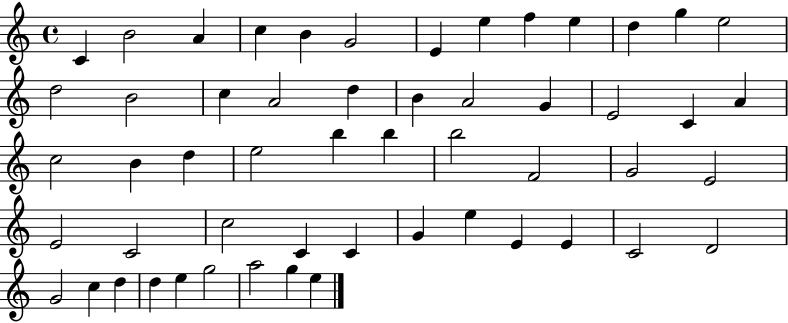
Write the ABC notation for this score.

X:1
T:
M:C
L:1/8
K:C
C2 B4 A2 | c2 B2 G4 | E2 e2 f2 e2 | d2 g2 e4 |
d4 B4 | c2 A4 d2 | B2 A4 G2 | E4 C2 A2 |
c4 B2 d2 | e4 b2 b2 | b4 F4 | G4 E4 |
E4 C4 | c4 C2 C2 | G2 e2 E2 E2 | C4 D4 |
G4 c2 d2 | d2 e2 g4 | a4 g2 e2 |]